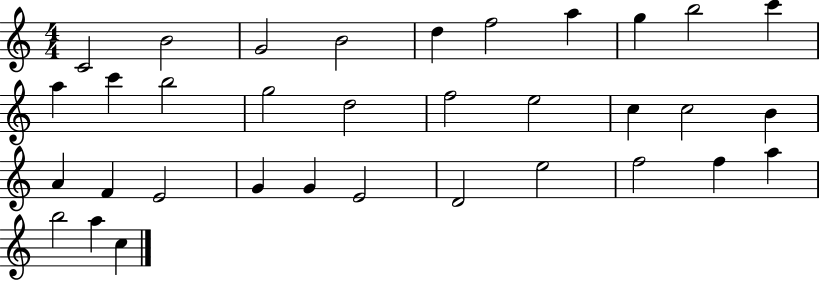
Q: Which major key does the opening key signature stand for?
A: C major